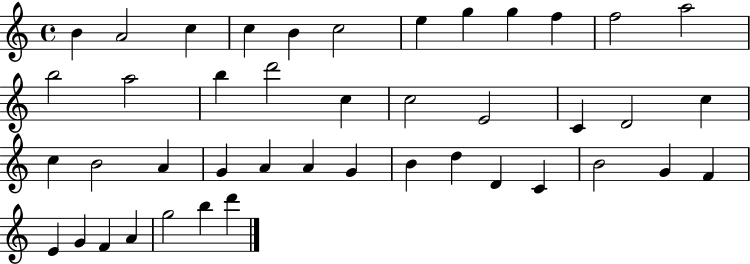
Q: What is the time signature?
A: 4/4